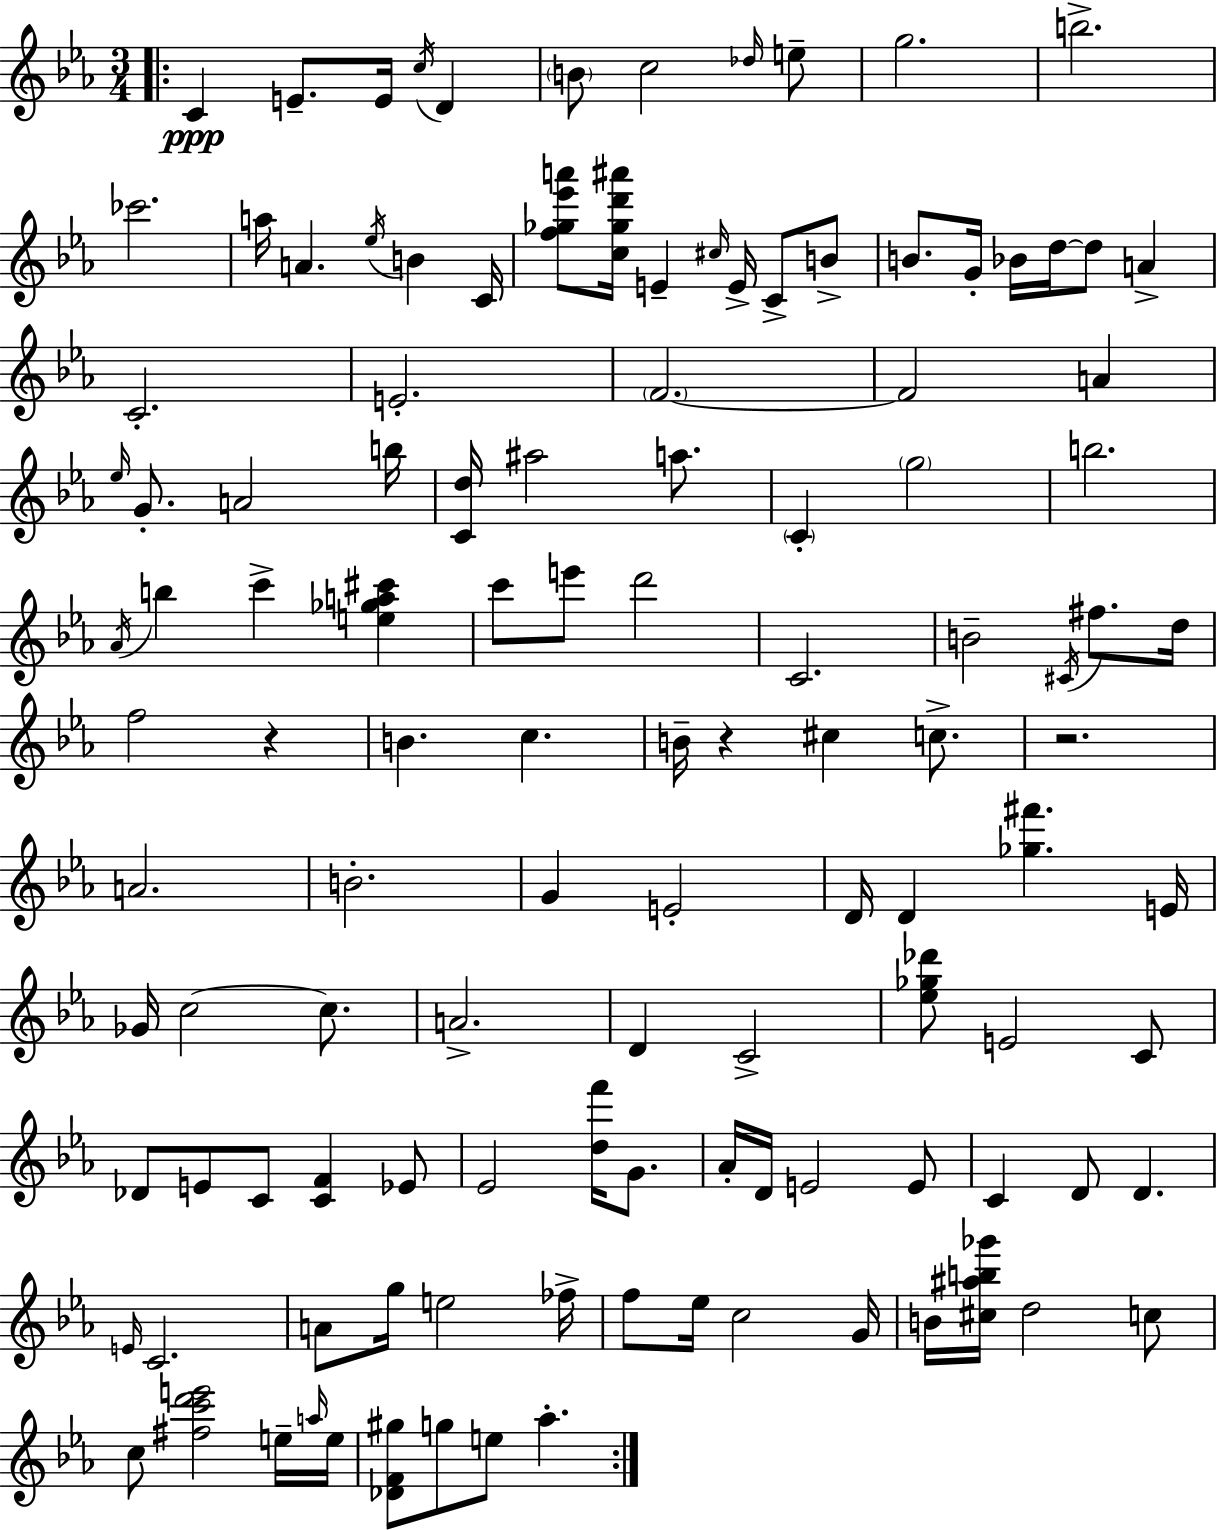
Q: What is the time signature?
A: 3/4